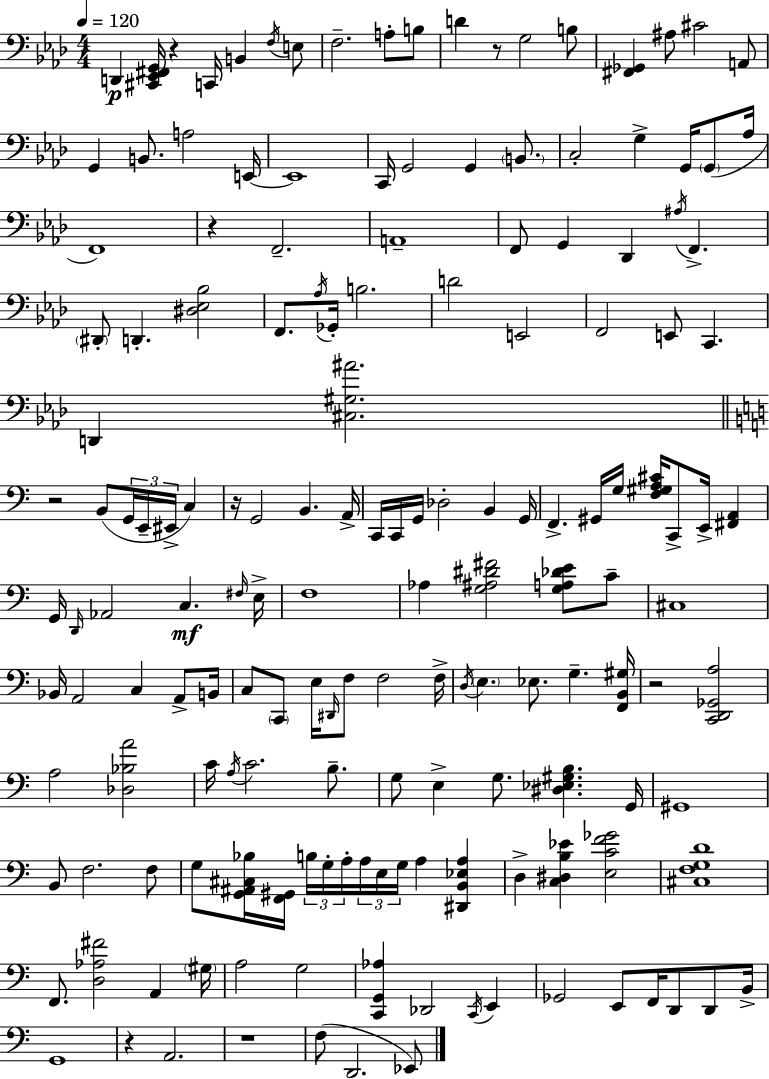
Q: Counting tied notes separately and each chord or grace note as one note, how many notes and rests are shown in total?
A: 162